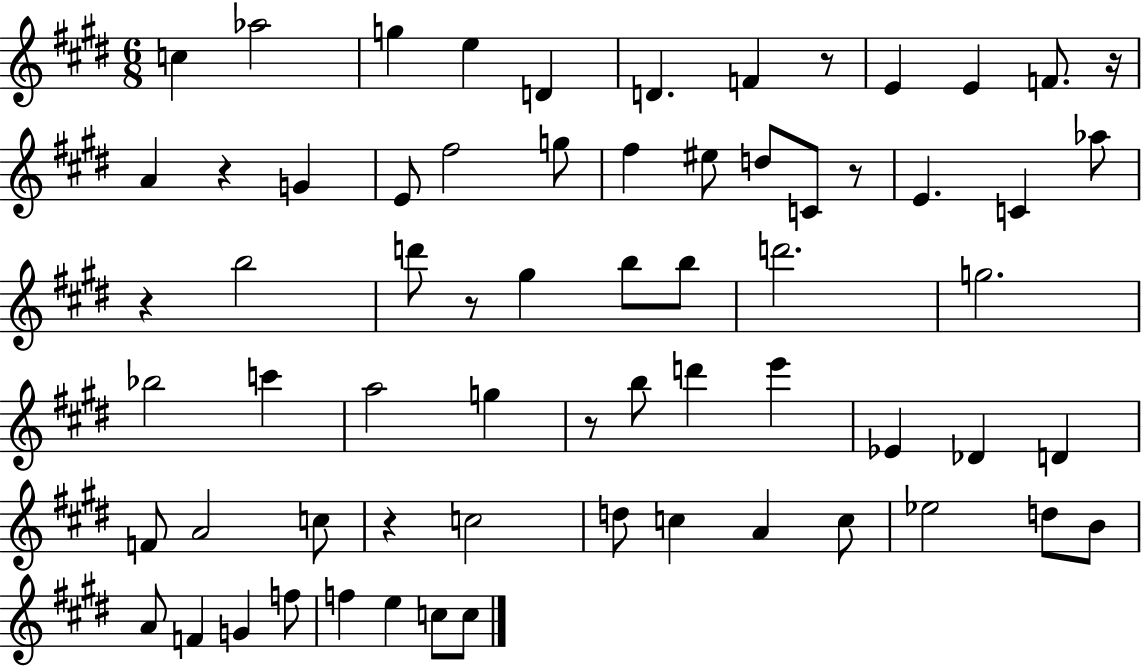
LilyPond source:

{
  \clef treble
  \numericTimeSignature
  \time 6/8
  \key e \major
  c''4 aes''2 | g''4 e''4 d'4 | d'4. f'4 r8 | e'4 e'4 f'8. r16 | \break a'4 r4 g'4 | e'8 fis''2 g''8 | fis''4 eis''8 d''8 c'8 r8 | e'4. c'4 aes''8 | \break r4 b''2 | d'''8 r8 gis''4 b''8 b''8 | d'''2. | g''2. | \break bes''2 c'''4 | a''2 g''4 | r8 b''8 d'''4 e'''4 | ees'4 des'4 d'4 | \break f'8 a'2 c''8 | r4 c''2 | d''8 c''4 a'4 c''8 | ees''2 d''8 b'8 | \break a'8 f'4 g'4 f''8 | f''4 e''4 c''8 c''8 | \bar "|."
}